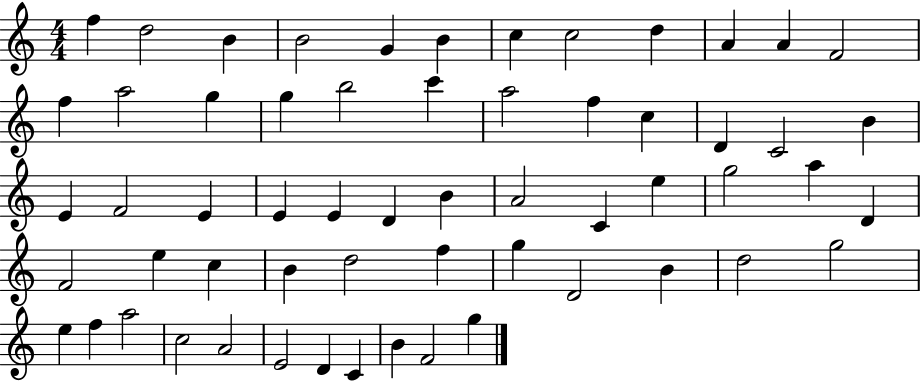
F5/q D5/h B4/q B4/h G4/q B4/q C5/q C5/h D5/q A4/q A4/q F4/h F5/q A5/h G5/q G5/q B5/h C6/q A5/h F5/q C5/q D4/q C4/h B4/q E4/q F4/h E4/q E4/q E4/q D4/q B4/q A4/h C4/q E5/q G5/h A5/q D4/q F4/h E5/q C5/q B4/q D5/h F5/q G5/q D4/h B4/q D5/h G5/h E5/q F5/q A5/h C5/h A4/h E4/h D4/q C4/q B4/q F4/h G5/q